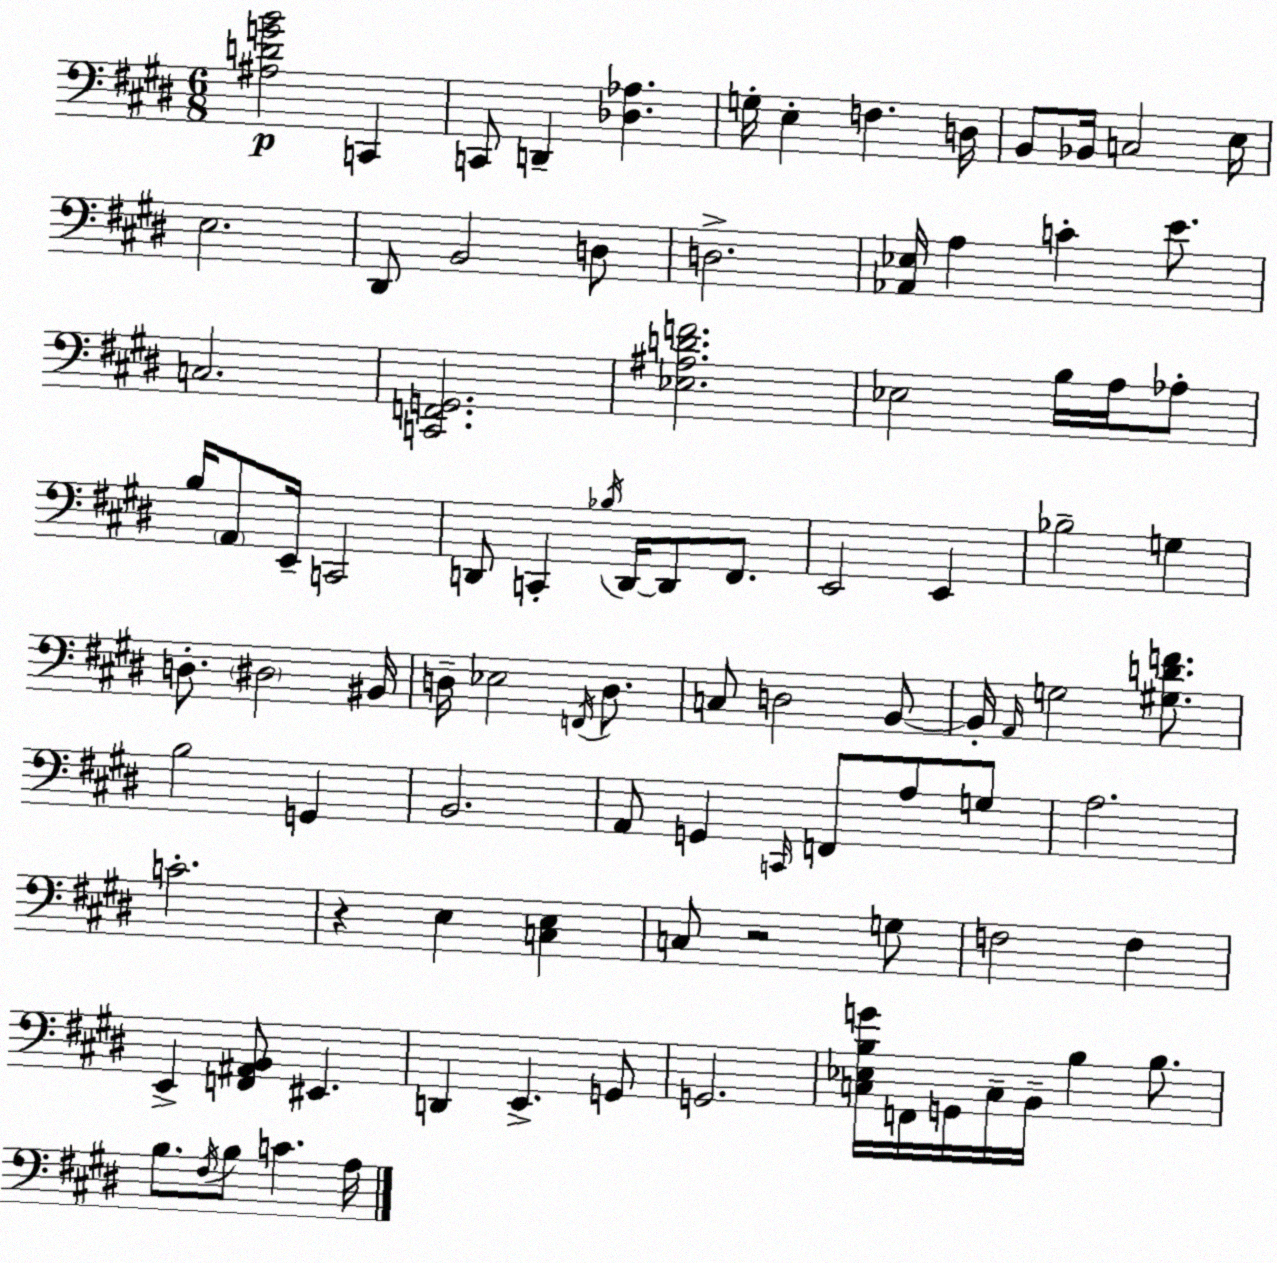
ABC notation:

X:1
T:
M:6/8
L:1/8
K:E clef=bass
!p![^A,=D=GB]4 =C,,2 | =C,, !tenuto!=D,,2 [_D,_A,]3 | .=G,/2 .E,2 =F,3 =D,/2 | B,, _B,,/2 =C,4 E,/2 |
E,6 | D,, B,,4 =D, | !accent!=D,6 | [_A,,_E,]/2 =A,2 .=C2 =E3/2 |
=C,6 | [=C,,=F,,=G,,]6 | [_E,^A,=D=F]6 | _E,4 B,/2 A,/2 ._A, |
B,/2 A,, !tenuto!E,,/2 =C,,4 | =D,, .=C,,2 {/_B,/2} =D,,/2- =D,, F,,3/2 | E,,4 E,,2 | !tenuto!_B,4 =G,2 |
.=D,3/2 ^D,4 ^B,,/2 | !tenuto!=D,/2 _E,4 {/=F,,/2} =D,3/2 | =C, =D,4 B,,- | .B,,/2 {A,,/2} =G,4 [^G,=D=F]3/2 |
B,4 =G,,2 | B,,6 | A,, =G,,2 {=C,,/2} =F,, A, =G, | A,6 |
.=C6 | z2 E,2 [=C,E,]2 | =C, z4 =G, | =F,4 =F,2 |
!accent!E,,2 [=F,,^A,,B,,] ^E,,3 | =D,,2 !accent!E,,3 =G,, | =G,,6 | [=C,_E,B,=G]/2 =F,,/2 =G,,/2 !tenuto!=C,/2 !tenuto!B,,/2 B,2 B,3/2 |
B,3/2 {/F,/2} B, =C3 A,/2 |]